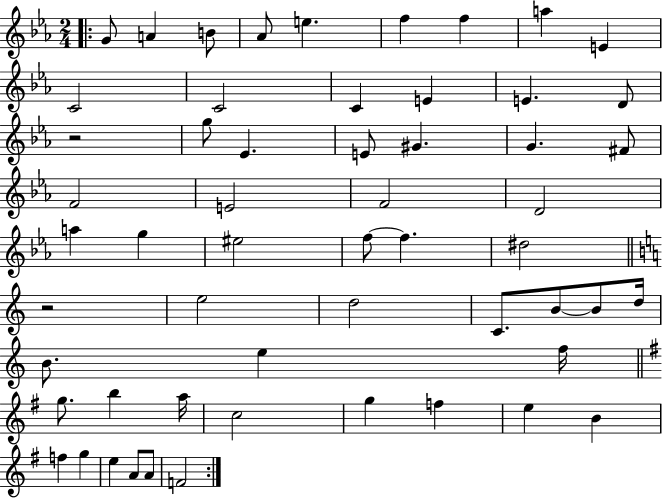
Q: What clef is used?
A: treble